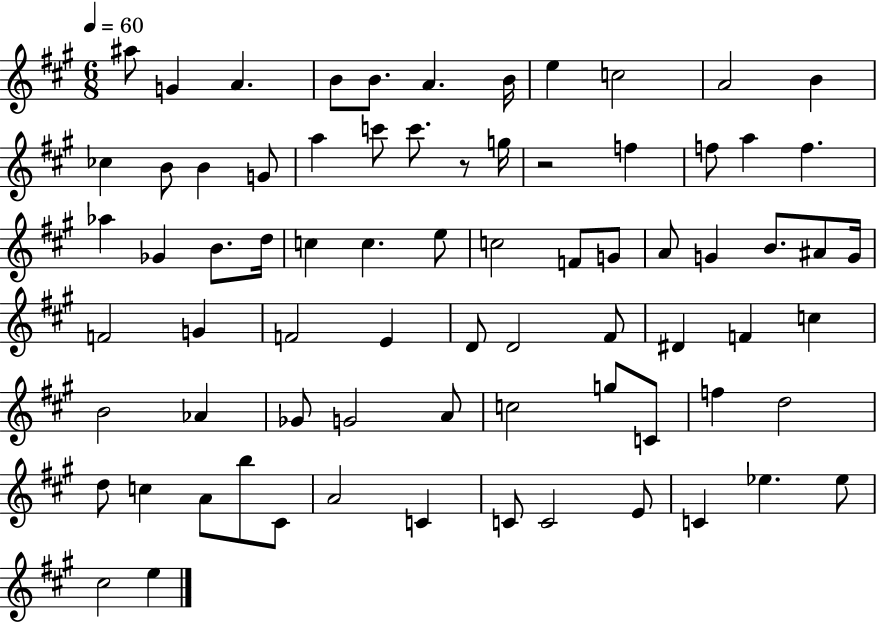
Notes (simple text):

A#5/e G4/q A4/q. B4/e B4/e. A4/q. B4/s E5/q C5/h A4/h B4/q Cb5/q B4/e B4/q G4/e A5/q C6/e C6/e. R/e G5/s R/h F5/q F5/e A5/q F5/q. Ab5/q Gb4/q B4/e. D5/s C5/q C5/q. E5/e C5/h F4/e G4/e A4/e G4/q B4/e. A#4/e G4/s F4/h G4/q F4/h E4/q D4/e D4/h F#4/e D#4/q F4/q C5/q B4/h Ab4/q Gb4/e G4/h A4/e C5/h G5/e C4/e F5/q D5/h D5/e C5/q A4/e B5/e C#4/e A4/h C4/q C4/e C4/h E4/e C4/q Eb5/q. Eb5/e C#5/h E5/q